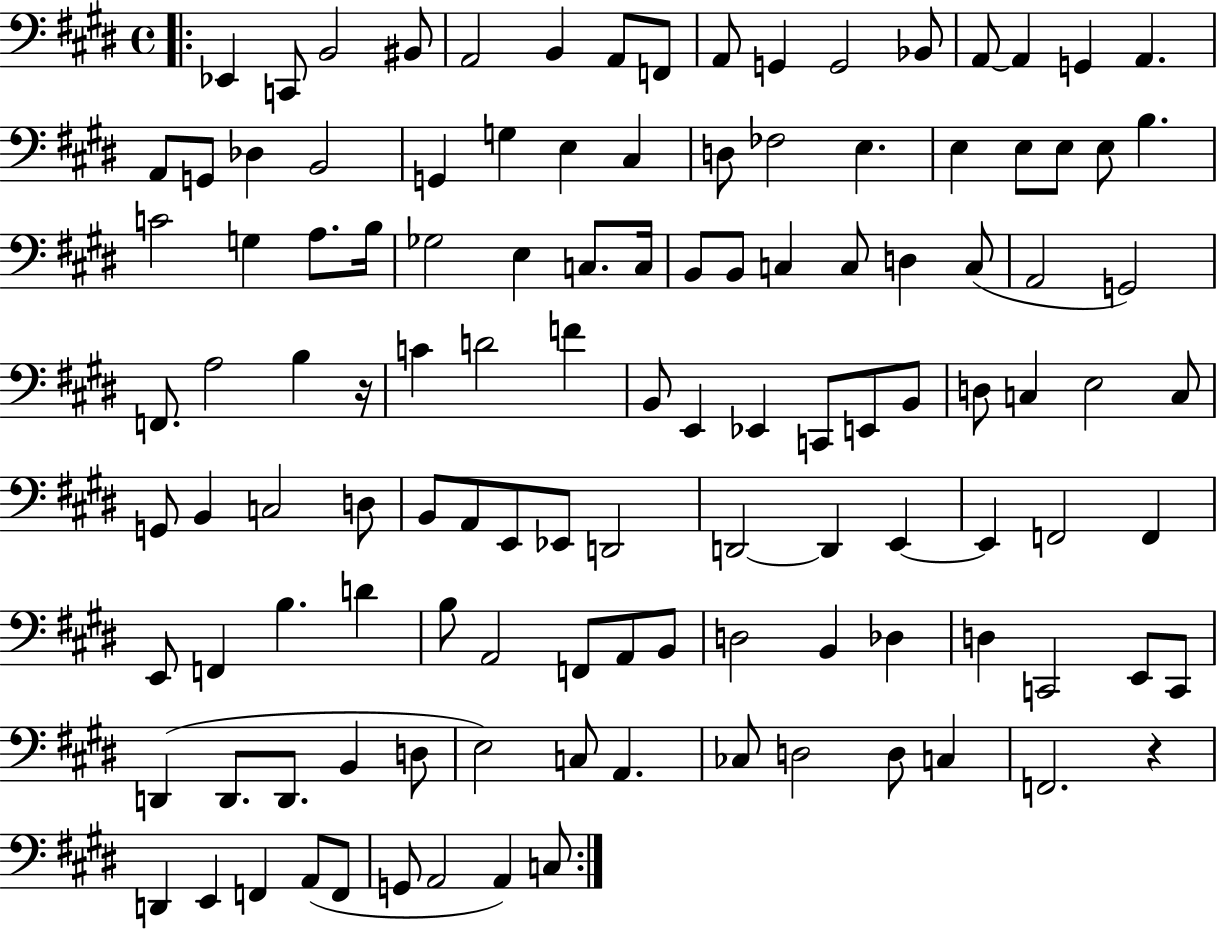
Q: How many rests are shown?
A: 2